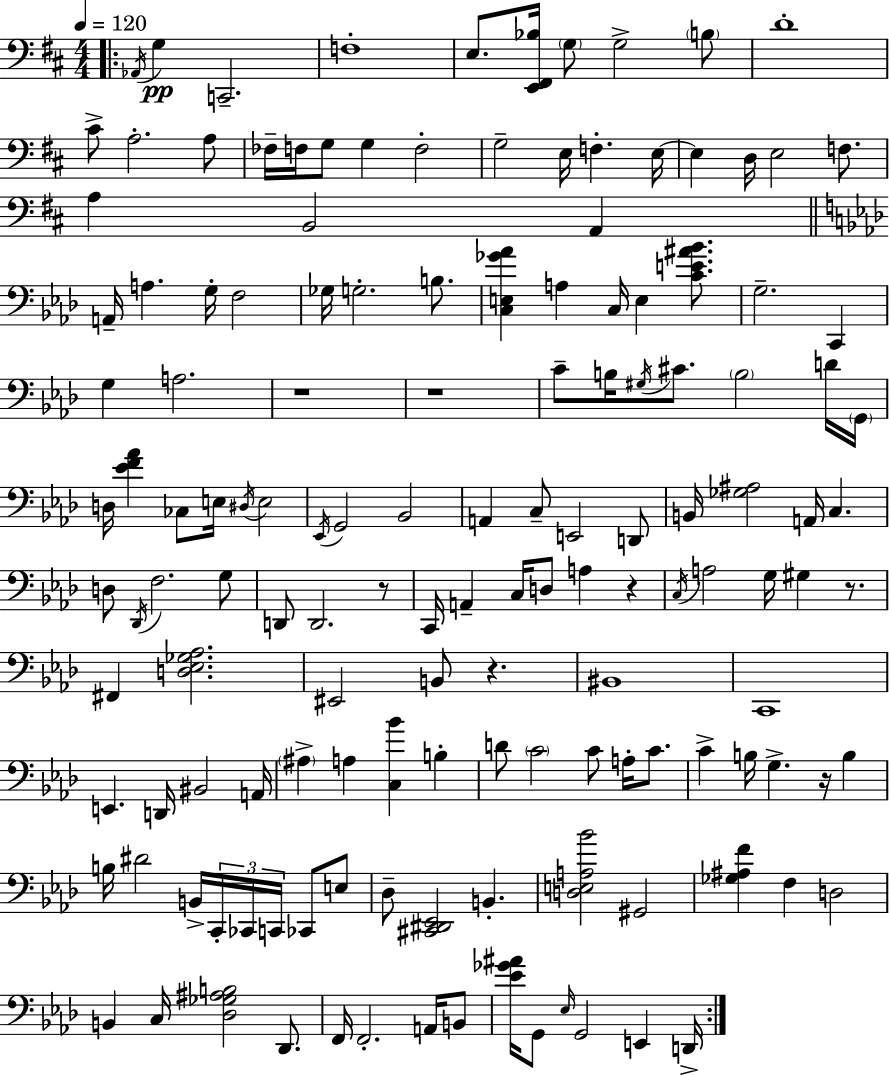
{Ab2/s} G3/q C2/h. F3/w E3/e. [E2,F#2,Bb3]/s G3/e G3/h B3/e D4/w C#4/e A3/h. A3/e Fb3/s F3/s G3/e G3/q F3/h G3/h E3/s F3/q. E3/s E3/q D3/s E3/h F3/e. A3/q B2/h A2/q A2/s A3/q. G3/s F3/h Gb3/s G3/h. B3/e. [C3,E3,Gb4,Ab4]/q A3/q C3/s E3/q [C4,E4,A#4,Bb4]/e. G3/h. C2/q G3/q A3/h. R/w R/w C4/e B3/s {G#3/s} C#4/e. B3/h D4/s G2/s D3/s [Eb4,F4,Ab4]/q Cb3/e E3/s {D#3/s} E3/h {Eb2/s} G2/h Bb2/h A2/q C3/e E2/h D2/e B2/s [Gb3,A#3]/h A2/s C3/q. D3/e {Db2/s} F3/h. G3/e D2/e D2/h. R/e C2/s A2/q C3/s D3/e A3/q R/q {C3/s} A3/h G3/s G#3/q R/e. F#2/q [D3,Eb3,Gb3,Ab3]/h. E#2/h B2/e R/q. B#2/w C2/w E2/q. D2/s B#2/h A2/s A#3/q A3/q [C3,Bb4]/q B3/q D4/e C4/h C4/e A3/s C4/e. C4/q B3/s G3/q. R/s B3/q B3/s D#4/h B2/s 3(C2/s Cb2/s C2/s) Cb2/e E3/e Db3/e [C#2,D#2,Eb2]/h B2/q. [D3,E3,A3,Bb4]/h G#2/h [Gb3,A#3,F4]/q F3/q D3/h B2/q C3/s [Db3,Gb3,A#3,B3]/h Db2/e. F2/s F2/h. A2/s B2/e [Eb4,Gb4,A#4]/s G2/e {Eb3/s} G2/h E2/q D2/s